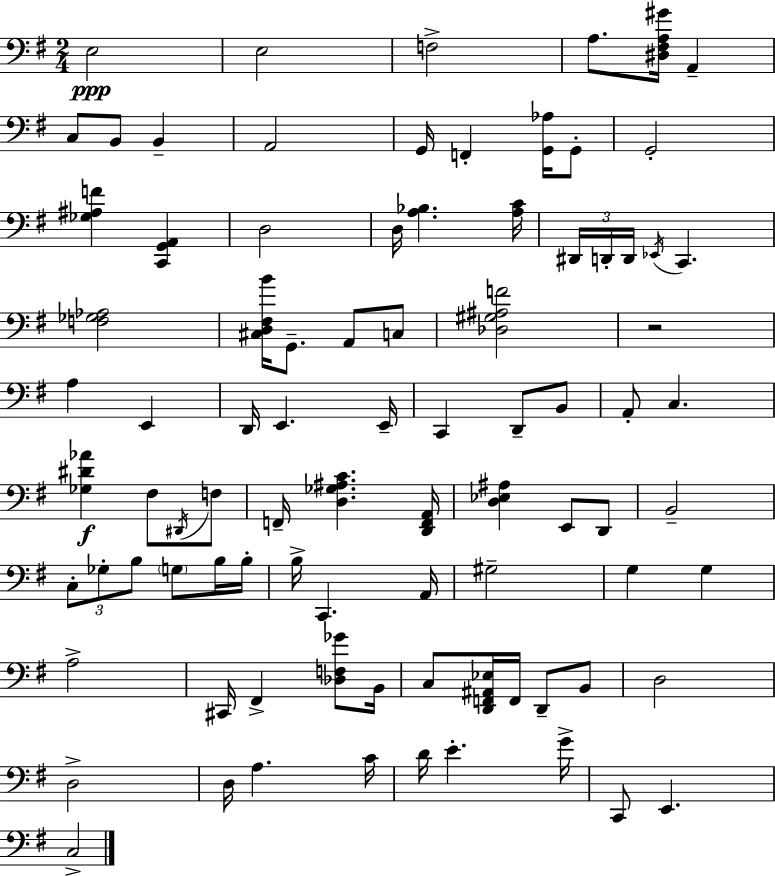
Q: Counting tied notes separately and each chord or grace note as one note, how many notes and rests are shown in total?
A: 87